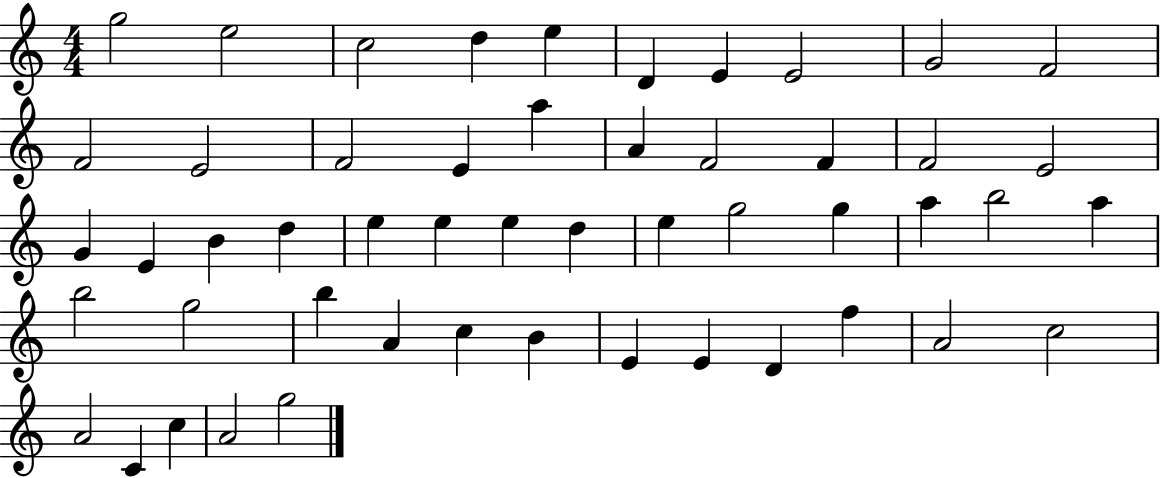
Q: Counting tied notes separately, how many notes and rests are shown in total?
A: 51